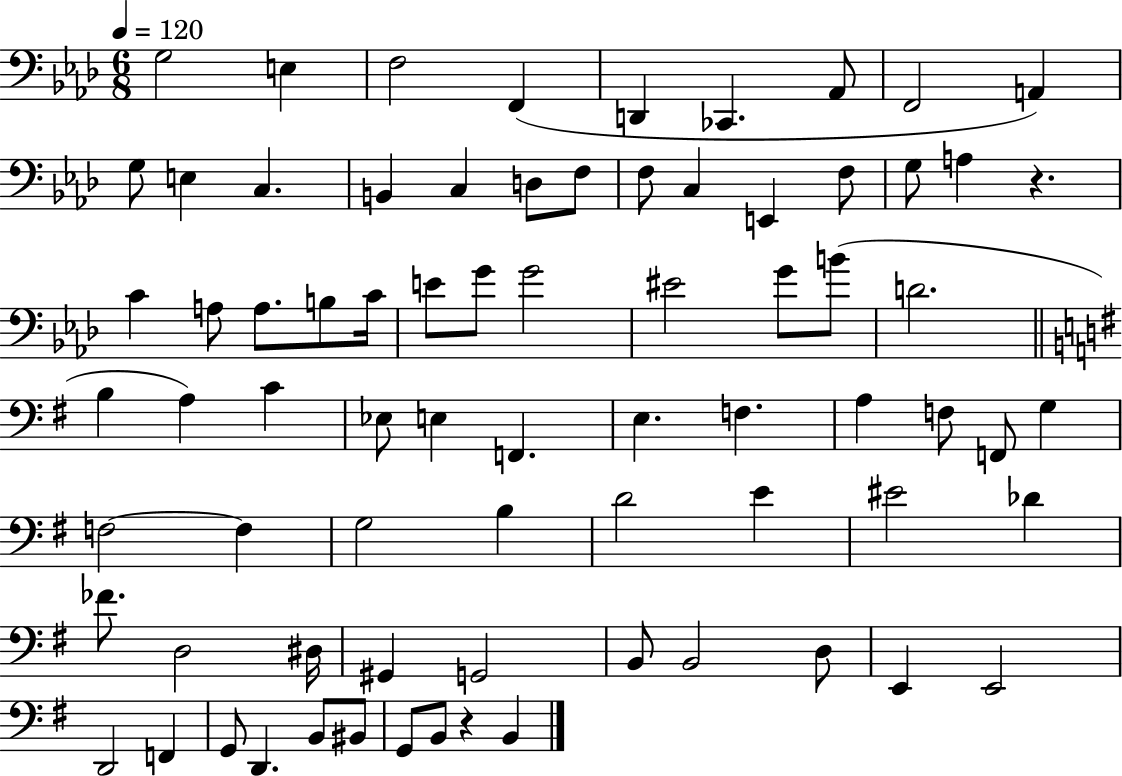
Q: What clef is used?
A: bass